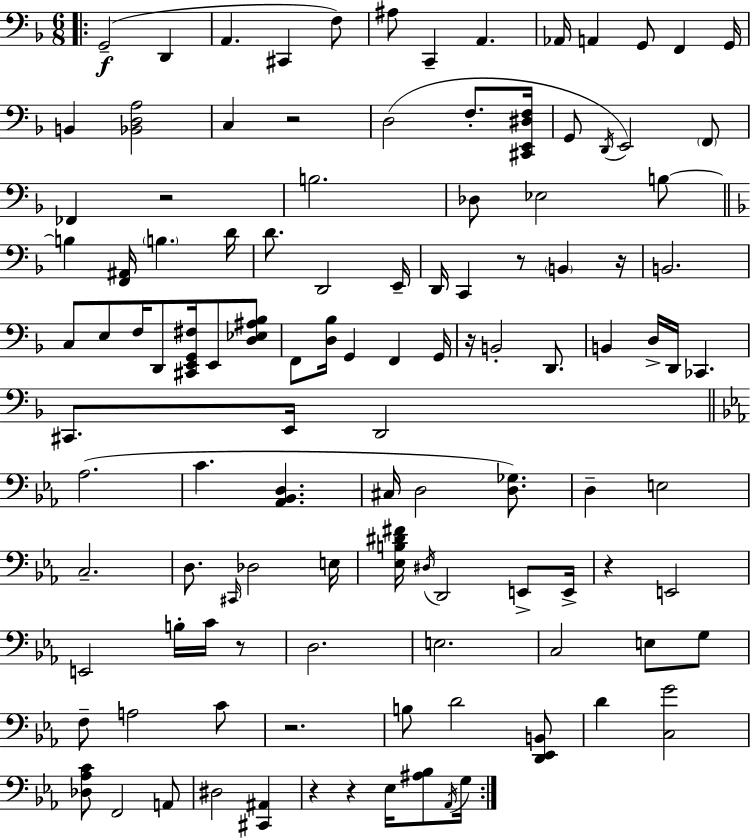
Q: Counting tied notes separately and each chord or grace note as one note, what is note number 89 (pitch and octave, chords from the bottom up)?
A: A3